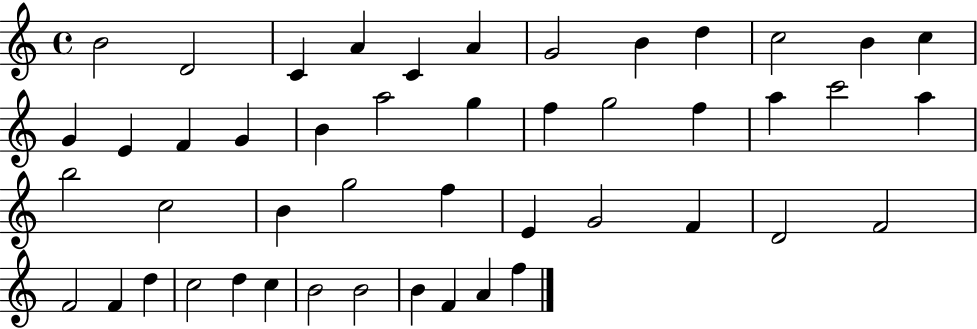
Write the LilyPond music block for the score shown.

{
  \clef treble
  \time 4/4
  \defaultTimeSignature
  \key c \major
  b'2 d'2 | c'4 a'4 c'4 a'4 | g'2 b'4 d''4 | c''2 b'4 c''4 | \break g'4 e'4 f'4 g'4 | b'4 a''2 g''4 | f''4 g''2 f''4 | a''4 c'''2 a''4 | \break b''2 c''2 | b'4 g''2 f''4 | e'4 g'2 f'4 | d'2 f'2 | \break f'2 f'4 d''4 | c''2 d''4 c''4 | b'2 b'2 | b'4 f'4 a'4 f''4 | \break \bar "|."
}